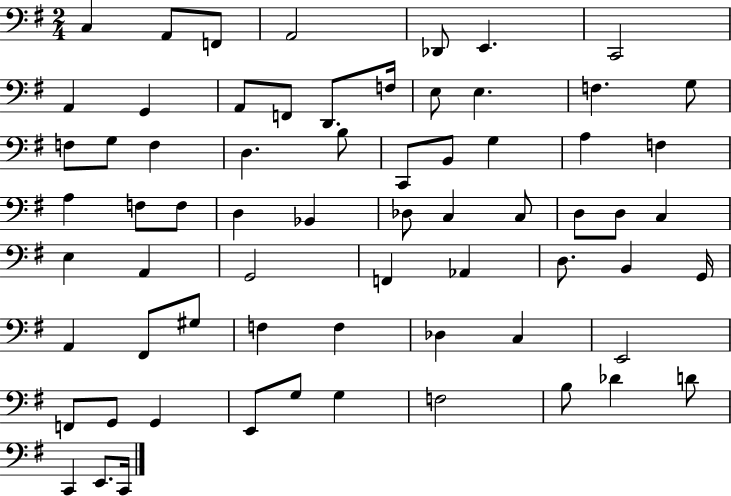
C3/q A2/e F2/e A2/h Db2/e E2/q. C2/h A2/q G2/q A2/e F2/e D2/e. F3/s E3/e E3/q. F3/q. G3/e F3/e G3/e F3/q D3/q. B3/e C2/e B2/e G3/q A3/q F3/q A3/q F3/e F3/e D3/q Bb2/q Db3/e C3/q C3/e D3/e D3/e C3/q E3/q A2/q G2/h F2/q Ab2/q D3/e. B2/q G2/s A2/q F#2/e G#3/e F3/q F3/q Db3/q C3/q E2/h F2/e G2/e G2/q E2/e G3/e G3/q F3/h B3/e Db4/q D4/e C2/q E2/e. C2/s